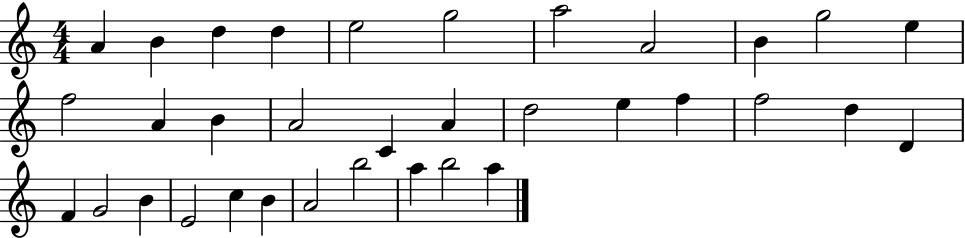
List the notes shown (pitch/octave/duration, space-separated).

A4/q B4/q D5/q D5/q E5/h G5/h A5/h A4/h B4/q G5/h E5/q F5/h A4/q B4/q A4/h C4/q A4/q D5/h E5/q F5/q F5/h D5/q D4/q F4/q G4/h B4/q E4/h C5/q B4/q A4/h B5/h A5/q B5/h A5/q